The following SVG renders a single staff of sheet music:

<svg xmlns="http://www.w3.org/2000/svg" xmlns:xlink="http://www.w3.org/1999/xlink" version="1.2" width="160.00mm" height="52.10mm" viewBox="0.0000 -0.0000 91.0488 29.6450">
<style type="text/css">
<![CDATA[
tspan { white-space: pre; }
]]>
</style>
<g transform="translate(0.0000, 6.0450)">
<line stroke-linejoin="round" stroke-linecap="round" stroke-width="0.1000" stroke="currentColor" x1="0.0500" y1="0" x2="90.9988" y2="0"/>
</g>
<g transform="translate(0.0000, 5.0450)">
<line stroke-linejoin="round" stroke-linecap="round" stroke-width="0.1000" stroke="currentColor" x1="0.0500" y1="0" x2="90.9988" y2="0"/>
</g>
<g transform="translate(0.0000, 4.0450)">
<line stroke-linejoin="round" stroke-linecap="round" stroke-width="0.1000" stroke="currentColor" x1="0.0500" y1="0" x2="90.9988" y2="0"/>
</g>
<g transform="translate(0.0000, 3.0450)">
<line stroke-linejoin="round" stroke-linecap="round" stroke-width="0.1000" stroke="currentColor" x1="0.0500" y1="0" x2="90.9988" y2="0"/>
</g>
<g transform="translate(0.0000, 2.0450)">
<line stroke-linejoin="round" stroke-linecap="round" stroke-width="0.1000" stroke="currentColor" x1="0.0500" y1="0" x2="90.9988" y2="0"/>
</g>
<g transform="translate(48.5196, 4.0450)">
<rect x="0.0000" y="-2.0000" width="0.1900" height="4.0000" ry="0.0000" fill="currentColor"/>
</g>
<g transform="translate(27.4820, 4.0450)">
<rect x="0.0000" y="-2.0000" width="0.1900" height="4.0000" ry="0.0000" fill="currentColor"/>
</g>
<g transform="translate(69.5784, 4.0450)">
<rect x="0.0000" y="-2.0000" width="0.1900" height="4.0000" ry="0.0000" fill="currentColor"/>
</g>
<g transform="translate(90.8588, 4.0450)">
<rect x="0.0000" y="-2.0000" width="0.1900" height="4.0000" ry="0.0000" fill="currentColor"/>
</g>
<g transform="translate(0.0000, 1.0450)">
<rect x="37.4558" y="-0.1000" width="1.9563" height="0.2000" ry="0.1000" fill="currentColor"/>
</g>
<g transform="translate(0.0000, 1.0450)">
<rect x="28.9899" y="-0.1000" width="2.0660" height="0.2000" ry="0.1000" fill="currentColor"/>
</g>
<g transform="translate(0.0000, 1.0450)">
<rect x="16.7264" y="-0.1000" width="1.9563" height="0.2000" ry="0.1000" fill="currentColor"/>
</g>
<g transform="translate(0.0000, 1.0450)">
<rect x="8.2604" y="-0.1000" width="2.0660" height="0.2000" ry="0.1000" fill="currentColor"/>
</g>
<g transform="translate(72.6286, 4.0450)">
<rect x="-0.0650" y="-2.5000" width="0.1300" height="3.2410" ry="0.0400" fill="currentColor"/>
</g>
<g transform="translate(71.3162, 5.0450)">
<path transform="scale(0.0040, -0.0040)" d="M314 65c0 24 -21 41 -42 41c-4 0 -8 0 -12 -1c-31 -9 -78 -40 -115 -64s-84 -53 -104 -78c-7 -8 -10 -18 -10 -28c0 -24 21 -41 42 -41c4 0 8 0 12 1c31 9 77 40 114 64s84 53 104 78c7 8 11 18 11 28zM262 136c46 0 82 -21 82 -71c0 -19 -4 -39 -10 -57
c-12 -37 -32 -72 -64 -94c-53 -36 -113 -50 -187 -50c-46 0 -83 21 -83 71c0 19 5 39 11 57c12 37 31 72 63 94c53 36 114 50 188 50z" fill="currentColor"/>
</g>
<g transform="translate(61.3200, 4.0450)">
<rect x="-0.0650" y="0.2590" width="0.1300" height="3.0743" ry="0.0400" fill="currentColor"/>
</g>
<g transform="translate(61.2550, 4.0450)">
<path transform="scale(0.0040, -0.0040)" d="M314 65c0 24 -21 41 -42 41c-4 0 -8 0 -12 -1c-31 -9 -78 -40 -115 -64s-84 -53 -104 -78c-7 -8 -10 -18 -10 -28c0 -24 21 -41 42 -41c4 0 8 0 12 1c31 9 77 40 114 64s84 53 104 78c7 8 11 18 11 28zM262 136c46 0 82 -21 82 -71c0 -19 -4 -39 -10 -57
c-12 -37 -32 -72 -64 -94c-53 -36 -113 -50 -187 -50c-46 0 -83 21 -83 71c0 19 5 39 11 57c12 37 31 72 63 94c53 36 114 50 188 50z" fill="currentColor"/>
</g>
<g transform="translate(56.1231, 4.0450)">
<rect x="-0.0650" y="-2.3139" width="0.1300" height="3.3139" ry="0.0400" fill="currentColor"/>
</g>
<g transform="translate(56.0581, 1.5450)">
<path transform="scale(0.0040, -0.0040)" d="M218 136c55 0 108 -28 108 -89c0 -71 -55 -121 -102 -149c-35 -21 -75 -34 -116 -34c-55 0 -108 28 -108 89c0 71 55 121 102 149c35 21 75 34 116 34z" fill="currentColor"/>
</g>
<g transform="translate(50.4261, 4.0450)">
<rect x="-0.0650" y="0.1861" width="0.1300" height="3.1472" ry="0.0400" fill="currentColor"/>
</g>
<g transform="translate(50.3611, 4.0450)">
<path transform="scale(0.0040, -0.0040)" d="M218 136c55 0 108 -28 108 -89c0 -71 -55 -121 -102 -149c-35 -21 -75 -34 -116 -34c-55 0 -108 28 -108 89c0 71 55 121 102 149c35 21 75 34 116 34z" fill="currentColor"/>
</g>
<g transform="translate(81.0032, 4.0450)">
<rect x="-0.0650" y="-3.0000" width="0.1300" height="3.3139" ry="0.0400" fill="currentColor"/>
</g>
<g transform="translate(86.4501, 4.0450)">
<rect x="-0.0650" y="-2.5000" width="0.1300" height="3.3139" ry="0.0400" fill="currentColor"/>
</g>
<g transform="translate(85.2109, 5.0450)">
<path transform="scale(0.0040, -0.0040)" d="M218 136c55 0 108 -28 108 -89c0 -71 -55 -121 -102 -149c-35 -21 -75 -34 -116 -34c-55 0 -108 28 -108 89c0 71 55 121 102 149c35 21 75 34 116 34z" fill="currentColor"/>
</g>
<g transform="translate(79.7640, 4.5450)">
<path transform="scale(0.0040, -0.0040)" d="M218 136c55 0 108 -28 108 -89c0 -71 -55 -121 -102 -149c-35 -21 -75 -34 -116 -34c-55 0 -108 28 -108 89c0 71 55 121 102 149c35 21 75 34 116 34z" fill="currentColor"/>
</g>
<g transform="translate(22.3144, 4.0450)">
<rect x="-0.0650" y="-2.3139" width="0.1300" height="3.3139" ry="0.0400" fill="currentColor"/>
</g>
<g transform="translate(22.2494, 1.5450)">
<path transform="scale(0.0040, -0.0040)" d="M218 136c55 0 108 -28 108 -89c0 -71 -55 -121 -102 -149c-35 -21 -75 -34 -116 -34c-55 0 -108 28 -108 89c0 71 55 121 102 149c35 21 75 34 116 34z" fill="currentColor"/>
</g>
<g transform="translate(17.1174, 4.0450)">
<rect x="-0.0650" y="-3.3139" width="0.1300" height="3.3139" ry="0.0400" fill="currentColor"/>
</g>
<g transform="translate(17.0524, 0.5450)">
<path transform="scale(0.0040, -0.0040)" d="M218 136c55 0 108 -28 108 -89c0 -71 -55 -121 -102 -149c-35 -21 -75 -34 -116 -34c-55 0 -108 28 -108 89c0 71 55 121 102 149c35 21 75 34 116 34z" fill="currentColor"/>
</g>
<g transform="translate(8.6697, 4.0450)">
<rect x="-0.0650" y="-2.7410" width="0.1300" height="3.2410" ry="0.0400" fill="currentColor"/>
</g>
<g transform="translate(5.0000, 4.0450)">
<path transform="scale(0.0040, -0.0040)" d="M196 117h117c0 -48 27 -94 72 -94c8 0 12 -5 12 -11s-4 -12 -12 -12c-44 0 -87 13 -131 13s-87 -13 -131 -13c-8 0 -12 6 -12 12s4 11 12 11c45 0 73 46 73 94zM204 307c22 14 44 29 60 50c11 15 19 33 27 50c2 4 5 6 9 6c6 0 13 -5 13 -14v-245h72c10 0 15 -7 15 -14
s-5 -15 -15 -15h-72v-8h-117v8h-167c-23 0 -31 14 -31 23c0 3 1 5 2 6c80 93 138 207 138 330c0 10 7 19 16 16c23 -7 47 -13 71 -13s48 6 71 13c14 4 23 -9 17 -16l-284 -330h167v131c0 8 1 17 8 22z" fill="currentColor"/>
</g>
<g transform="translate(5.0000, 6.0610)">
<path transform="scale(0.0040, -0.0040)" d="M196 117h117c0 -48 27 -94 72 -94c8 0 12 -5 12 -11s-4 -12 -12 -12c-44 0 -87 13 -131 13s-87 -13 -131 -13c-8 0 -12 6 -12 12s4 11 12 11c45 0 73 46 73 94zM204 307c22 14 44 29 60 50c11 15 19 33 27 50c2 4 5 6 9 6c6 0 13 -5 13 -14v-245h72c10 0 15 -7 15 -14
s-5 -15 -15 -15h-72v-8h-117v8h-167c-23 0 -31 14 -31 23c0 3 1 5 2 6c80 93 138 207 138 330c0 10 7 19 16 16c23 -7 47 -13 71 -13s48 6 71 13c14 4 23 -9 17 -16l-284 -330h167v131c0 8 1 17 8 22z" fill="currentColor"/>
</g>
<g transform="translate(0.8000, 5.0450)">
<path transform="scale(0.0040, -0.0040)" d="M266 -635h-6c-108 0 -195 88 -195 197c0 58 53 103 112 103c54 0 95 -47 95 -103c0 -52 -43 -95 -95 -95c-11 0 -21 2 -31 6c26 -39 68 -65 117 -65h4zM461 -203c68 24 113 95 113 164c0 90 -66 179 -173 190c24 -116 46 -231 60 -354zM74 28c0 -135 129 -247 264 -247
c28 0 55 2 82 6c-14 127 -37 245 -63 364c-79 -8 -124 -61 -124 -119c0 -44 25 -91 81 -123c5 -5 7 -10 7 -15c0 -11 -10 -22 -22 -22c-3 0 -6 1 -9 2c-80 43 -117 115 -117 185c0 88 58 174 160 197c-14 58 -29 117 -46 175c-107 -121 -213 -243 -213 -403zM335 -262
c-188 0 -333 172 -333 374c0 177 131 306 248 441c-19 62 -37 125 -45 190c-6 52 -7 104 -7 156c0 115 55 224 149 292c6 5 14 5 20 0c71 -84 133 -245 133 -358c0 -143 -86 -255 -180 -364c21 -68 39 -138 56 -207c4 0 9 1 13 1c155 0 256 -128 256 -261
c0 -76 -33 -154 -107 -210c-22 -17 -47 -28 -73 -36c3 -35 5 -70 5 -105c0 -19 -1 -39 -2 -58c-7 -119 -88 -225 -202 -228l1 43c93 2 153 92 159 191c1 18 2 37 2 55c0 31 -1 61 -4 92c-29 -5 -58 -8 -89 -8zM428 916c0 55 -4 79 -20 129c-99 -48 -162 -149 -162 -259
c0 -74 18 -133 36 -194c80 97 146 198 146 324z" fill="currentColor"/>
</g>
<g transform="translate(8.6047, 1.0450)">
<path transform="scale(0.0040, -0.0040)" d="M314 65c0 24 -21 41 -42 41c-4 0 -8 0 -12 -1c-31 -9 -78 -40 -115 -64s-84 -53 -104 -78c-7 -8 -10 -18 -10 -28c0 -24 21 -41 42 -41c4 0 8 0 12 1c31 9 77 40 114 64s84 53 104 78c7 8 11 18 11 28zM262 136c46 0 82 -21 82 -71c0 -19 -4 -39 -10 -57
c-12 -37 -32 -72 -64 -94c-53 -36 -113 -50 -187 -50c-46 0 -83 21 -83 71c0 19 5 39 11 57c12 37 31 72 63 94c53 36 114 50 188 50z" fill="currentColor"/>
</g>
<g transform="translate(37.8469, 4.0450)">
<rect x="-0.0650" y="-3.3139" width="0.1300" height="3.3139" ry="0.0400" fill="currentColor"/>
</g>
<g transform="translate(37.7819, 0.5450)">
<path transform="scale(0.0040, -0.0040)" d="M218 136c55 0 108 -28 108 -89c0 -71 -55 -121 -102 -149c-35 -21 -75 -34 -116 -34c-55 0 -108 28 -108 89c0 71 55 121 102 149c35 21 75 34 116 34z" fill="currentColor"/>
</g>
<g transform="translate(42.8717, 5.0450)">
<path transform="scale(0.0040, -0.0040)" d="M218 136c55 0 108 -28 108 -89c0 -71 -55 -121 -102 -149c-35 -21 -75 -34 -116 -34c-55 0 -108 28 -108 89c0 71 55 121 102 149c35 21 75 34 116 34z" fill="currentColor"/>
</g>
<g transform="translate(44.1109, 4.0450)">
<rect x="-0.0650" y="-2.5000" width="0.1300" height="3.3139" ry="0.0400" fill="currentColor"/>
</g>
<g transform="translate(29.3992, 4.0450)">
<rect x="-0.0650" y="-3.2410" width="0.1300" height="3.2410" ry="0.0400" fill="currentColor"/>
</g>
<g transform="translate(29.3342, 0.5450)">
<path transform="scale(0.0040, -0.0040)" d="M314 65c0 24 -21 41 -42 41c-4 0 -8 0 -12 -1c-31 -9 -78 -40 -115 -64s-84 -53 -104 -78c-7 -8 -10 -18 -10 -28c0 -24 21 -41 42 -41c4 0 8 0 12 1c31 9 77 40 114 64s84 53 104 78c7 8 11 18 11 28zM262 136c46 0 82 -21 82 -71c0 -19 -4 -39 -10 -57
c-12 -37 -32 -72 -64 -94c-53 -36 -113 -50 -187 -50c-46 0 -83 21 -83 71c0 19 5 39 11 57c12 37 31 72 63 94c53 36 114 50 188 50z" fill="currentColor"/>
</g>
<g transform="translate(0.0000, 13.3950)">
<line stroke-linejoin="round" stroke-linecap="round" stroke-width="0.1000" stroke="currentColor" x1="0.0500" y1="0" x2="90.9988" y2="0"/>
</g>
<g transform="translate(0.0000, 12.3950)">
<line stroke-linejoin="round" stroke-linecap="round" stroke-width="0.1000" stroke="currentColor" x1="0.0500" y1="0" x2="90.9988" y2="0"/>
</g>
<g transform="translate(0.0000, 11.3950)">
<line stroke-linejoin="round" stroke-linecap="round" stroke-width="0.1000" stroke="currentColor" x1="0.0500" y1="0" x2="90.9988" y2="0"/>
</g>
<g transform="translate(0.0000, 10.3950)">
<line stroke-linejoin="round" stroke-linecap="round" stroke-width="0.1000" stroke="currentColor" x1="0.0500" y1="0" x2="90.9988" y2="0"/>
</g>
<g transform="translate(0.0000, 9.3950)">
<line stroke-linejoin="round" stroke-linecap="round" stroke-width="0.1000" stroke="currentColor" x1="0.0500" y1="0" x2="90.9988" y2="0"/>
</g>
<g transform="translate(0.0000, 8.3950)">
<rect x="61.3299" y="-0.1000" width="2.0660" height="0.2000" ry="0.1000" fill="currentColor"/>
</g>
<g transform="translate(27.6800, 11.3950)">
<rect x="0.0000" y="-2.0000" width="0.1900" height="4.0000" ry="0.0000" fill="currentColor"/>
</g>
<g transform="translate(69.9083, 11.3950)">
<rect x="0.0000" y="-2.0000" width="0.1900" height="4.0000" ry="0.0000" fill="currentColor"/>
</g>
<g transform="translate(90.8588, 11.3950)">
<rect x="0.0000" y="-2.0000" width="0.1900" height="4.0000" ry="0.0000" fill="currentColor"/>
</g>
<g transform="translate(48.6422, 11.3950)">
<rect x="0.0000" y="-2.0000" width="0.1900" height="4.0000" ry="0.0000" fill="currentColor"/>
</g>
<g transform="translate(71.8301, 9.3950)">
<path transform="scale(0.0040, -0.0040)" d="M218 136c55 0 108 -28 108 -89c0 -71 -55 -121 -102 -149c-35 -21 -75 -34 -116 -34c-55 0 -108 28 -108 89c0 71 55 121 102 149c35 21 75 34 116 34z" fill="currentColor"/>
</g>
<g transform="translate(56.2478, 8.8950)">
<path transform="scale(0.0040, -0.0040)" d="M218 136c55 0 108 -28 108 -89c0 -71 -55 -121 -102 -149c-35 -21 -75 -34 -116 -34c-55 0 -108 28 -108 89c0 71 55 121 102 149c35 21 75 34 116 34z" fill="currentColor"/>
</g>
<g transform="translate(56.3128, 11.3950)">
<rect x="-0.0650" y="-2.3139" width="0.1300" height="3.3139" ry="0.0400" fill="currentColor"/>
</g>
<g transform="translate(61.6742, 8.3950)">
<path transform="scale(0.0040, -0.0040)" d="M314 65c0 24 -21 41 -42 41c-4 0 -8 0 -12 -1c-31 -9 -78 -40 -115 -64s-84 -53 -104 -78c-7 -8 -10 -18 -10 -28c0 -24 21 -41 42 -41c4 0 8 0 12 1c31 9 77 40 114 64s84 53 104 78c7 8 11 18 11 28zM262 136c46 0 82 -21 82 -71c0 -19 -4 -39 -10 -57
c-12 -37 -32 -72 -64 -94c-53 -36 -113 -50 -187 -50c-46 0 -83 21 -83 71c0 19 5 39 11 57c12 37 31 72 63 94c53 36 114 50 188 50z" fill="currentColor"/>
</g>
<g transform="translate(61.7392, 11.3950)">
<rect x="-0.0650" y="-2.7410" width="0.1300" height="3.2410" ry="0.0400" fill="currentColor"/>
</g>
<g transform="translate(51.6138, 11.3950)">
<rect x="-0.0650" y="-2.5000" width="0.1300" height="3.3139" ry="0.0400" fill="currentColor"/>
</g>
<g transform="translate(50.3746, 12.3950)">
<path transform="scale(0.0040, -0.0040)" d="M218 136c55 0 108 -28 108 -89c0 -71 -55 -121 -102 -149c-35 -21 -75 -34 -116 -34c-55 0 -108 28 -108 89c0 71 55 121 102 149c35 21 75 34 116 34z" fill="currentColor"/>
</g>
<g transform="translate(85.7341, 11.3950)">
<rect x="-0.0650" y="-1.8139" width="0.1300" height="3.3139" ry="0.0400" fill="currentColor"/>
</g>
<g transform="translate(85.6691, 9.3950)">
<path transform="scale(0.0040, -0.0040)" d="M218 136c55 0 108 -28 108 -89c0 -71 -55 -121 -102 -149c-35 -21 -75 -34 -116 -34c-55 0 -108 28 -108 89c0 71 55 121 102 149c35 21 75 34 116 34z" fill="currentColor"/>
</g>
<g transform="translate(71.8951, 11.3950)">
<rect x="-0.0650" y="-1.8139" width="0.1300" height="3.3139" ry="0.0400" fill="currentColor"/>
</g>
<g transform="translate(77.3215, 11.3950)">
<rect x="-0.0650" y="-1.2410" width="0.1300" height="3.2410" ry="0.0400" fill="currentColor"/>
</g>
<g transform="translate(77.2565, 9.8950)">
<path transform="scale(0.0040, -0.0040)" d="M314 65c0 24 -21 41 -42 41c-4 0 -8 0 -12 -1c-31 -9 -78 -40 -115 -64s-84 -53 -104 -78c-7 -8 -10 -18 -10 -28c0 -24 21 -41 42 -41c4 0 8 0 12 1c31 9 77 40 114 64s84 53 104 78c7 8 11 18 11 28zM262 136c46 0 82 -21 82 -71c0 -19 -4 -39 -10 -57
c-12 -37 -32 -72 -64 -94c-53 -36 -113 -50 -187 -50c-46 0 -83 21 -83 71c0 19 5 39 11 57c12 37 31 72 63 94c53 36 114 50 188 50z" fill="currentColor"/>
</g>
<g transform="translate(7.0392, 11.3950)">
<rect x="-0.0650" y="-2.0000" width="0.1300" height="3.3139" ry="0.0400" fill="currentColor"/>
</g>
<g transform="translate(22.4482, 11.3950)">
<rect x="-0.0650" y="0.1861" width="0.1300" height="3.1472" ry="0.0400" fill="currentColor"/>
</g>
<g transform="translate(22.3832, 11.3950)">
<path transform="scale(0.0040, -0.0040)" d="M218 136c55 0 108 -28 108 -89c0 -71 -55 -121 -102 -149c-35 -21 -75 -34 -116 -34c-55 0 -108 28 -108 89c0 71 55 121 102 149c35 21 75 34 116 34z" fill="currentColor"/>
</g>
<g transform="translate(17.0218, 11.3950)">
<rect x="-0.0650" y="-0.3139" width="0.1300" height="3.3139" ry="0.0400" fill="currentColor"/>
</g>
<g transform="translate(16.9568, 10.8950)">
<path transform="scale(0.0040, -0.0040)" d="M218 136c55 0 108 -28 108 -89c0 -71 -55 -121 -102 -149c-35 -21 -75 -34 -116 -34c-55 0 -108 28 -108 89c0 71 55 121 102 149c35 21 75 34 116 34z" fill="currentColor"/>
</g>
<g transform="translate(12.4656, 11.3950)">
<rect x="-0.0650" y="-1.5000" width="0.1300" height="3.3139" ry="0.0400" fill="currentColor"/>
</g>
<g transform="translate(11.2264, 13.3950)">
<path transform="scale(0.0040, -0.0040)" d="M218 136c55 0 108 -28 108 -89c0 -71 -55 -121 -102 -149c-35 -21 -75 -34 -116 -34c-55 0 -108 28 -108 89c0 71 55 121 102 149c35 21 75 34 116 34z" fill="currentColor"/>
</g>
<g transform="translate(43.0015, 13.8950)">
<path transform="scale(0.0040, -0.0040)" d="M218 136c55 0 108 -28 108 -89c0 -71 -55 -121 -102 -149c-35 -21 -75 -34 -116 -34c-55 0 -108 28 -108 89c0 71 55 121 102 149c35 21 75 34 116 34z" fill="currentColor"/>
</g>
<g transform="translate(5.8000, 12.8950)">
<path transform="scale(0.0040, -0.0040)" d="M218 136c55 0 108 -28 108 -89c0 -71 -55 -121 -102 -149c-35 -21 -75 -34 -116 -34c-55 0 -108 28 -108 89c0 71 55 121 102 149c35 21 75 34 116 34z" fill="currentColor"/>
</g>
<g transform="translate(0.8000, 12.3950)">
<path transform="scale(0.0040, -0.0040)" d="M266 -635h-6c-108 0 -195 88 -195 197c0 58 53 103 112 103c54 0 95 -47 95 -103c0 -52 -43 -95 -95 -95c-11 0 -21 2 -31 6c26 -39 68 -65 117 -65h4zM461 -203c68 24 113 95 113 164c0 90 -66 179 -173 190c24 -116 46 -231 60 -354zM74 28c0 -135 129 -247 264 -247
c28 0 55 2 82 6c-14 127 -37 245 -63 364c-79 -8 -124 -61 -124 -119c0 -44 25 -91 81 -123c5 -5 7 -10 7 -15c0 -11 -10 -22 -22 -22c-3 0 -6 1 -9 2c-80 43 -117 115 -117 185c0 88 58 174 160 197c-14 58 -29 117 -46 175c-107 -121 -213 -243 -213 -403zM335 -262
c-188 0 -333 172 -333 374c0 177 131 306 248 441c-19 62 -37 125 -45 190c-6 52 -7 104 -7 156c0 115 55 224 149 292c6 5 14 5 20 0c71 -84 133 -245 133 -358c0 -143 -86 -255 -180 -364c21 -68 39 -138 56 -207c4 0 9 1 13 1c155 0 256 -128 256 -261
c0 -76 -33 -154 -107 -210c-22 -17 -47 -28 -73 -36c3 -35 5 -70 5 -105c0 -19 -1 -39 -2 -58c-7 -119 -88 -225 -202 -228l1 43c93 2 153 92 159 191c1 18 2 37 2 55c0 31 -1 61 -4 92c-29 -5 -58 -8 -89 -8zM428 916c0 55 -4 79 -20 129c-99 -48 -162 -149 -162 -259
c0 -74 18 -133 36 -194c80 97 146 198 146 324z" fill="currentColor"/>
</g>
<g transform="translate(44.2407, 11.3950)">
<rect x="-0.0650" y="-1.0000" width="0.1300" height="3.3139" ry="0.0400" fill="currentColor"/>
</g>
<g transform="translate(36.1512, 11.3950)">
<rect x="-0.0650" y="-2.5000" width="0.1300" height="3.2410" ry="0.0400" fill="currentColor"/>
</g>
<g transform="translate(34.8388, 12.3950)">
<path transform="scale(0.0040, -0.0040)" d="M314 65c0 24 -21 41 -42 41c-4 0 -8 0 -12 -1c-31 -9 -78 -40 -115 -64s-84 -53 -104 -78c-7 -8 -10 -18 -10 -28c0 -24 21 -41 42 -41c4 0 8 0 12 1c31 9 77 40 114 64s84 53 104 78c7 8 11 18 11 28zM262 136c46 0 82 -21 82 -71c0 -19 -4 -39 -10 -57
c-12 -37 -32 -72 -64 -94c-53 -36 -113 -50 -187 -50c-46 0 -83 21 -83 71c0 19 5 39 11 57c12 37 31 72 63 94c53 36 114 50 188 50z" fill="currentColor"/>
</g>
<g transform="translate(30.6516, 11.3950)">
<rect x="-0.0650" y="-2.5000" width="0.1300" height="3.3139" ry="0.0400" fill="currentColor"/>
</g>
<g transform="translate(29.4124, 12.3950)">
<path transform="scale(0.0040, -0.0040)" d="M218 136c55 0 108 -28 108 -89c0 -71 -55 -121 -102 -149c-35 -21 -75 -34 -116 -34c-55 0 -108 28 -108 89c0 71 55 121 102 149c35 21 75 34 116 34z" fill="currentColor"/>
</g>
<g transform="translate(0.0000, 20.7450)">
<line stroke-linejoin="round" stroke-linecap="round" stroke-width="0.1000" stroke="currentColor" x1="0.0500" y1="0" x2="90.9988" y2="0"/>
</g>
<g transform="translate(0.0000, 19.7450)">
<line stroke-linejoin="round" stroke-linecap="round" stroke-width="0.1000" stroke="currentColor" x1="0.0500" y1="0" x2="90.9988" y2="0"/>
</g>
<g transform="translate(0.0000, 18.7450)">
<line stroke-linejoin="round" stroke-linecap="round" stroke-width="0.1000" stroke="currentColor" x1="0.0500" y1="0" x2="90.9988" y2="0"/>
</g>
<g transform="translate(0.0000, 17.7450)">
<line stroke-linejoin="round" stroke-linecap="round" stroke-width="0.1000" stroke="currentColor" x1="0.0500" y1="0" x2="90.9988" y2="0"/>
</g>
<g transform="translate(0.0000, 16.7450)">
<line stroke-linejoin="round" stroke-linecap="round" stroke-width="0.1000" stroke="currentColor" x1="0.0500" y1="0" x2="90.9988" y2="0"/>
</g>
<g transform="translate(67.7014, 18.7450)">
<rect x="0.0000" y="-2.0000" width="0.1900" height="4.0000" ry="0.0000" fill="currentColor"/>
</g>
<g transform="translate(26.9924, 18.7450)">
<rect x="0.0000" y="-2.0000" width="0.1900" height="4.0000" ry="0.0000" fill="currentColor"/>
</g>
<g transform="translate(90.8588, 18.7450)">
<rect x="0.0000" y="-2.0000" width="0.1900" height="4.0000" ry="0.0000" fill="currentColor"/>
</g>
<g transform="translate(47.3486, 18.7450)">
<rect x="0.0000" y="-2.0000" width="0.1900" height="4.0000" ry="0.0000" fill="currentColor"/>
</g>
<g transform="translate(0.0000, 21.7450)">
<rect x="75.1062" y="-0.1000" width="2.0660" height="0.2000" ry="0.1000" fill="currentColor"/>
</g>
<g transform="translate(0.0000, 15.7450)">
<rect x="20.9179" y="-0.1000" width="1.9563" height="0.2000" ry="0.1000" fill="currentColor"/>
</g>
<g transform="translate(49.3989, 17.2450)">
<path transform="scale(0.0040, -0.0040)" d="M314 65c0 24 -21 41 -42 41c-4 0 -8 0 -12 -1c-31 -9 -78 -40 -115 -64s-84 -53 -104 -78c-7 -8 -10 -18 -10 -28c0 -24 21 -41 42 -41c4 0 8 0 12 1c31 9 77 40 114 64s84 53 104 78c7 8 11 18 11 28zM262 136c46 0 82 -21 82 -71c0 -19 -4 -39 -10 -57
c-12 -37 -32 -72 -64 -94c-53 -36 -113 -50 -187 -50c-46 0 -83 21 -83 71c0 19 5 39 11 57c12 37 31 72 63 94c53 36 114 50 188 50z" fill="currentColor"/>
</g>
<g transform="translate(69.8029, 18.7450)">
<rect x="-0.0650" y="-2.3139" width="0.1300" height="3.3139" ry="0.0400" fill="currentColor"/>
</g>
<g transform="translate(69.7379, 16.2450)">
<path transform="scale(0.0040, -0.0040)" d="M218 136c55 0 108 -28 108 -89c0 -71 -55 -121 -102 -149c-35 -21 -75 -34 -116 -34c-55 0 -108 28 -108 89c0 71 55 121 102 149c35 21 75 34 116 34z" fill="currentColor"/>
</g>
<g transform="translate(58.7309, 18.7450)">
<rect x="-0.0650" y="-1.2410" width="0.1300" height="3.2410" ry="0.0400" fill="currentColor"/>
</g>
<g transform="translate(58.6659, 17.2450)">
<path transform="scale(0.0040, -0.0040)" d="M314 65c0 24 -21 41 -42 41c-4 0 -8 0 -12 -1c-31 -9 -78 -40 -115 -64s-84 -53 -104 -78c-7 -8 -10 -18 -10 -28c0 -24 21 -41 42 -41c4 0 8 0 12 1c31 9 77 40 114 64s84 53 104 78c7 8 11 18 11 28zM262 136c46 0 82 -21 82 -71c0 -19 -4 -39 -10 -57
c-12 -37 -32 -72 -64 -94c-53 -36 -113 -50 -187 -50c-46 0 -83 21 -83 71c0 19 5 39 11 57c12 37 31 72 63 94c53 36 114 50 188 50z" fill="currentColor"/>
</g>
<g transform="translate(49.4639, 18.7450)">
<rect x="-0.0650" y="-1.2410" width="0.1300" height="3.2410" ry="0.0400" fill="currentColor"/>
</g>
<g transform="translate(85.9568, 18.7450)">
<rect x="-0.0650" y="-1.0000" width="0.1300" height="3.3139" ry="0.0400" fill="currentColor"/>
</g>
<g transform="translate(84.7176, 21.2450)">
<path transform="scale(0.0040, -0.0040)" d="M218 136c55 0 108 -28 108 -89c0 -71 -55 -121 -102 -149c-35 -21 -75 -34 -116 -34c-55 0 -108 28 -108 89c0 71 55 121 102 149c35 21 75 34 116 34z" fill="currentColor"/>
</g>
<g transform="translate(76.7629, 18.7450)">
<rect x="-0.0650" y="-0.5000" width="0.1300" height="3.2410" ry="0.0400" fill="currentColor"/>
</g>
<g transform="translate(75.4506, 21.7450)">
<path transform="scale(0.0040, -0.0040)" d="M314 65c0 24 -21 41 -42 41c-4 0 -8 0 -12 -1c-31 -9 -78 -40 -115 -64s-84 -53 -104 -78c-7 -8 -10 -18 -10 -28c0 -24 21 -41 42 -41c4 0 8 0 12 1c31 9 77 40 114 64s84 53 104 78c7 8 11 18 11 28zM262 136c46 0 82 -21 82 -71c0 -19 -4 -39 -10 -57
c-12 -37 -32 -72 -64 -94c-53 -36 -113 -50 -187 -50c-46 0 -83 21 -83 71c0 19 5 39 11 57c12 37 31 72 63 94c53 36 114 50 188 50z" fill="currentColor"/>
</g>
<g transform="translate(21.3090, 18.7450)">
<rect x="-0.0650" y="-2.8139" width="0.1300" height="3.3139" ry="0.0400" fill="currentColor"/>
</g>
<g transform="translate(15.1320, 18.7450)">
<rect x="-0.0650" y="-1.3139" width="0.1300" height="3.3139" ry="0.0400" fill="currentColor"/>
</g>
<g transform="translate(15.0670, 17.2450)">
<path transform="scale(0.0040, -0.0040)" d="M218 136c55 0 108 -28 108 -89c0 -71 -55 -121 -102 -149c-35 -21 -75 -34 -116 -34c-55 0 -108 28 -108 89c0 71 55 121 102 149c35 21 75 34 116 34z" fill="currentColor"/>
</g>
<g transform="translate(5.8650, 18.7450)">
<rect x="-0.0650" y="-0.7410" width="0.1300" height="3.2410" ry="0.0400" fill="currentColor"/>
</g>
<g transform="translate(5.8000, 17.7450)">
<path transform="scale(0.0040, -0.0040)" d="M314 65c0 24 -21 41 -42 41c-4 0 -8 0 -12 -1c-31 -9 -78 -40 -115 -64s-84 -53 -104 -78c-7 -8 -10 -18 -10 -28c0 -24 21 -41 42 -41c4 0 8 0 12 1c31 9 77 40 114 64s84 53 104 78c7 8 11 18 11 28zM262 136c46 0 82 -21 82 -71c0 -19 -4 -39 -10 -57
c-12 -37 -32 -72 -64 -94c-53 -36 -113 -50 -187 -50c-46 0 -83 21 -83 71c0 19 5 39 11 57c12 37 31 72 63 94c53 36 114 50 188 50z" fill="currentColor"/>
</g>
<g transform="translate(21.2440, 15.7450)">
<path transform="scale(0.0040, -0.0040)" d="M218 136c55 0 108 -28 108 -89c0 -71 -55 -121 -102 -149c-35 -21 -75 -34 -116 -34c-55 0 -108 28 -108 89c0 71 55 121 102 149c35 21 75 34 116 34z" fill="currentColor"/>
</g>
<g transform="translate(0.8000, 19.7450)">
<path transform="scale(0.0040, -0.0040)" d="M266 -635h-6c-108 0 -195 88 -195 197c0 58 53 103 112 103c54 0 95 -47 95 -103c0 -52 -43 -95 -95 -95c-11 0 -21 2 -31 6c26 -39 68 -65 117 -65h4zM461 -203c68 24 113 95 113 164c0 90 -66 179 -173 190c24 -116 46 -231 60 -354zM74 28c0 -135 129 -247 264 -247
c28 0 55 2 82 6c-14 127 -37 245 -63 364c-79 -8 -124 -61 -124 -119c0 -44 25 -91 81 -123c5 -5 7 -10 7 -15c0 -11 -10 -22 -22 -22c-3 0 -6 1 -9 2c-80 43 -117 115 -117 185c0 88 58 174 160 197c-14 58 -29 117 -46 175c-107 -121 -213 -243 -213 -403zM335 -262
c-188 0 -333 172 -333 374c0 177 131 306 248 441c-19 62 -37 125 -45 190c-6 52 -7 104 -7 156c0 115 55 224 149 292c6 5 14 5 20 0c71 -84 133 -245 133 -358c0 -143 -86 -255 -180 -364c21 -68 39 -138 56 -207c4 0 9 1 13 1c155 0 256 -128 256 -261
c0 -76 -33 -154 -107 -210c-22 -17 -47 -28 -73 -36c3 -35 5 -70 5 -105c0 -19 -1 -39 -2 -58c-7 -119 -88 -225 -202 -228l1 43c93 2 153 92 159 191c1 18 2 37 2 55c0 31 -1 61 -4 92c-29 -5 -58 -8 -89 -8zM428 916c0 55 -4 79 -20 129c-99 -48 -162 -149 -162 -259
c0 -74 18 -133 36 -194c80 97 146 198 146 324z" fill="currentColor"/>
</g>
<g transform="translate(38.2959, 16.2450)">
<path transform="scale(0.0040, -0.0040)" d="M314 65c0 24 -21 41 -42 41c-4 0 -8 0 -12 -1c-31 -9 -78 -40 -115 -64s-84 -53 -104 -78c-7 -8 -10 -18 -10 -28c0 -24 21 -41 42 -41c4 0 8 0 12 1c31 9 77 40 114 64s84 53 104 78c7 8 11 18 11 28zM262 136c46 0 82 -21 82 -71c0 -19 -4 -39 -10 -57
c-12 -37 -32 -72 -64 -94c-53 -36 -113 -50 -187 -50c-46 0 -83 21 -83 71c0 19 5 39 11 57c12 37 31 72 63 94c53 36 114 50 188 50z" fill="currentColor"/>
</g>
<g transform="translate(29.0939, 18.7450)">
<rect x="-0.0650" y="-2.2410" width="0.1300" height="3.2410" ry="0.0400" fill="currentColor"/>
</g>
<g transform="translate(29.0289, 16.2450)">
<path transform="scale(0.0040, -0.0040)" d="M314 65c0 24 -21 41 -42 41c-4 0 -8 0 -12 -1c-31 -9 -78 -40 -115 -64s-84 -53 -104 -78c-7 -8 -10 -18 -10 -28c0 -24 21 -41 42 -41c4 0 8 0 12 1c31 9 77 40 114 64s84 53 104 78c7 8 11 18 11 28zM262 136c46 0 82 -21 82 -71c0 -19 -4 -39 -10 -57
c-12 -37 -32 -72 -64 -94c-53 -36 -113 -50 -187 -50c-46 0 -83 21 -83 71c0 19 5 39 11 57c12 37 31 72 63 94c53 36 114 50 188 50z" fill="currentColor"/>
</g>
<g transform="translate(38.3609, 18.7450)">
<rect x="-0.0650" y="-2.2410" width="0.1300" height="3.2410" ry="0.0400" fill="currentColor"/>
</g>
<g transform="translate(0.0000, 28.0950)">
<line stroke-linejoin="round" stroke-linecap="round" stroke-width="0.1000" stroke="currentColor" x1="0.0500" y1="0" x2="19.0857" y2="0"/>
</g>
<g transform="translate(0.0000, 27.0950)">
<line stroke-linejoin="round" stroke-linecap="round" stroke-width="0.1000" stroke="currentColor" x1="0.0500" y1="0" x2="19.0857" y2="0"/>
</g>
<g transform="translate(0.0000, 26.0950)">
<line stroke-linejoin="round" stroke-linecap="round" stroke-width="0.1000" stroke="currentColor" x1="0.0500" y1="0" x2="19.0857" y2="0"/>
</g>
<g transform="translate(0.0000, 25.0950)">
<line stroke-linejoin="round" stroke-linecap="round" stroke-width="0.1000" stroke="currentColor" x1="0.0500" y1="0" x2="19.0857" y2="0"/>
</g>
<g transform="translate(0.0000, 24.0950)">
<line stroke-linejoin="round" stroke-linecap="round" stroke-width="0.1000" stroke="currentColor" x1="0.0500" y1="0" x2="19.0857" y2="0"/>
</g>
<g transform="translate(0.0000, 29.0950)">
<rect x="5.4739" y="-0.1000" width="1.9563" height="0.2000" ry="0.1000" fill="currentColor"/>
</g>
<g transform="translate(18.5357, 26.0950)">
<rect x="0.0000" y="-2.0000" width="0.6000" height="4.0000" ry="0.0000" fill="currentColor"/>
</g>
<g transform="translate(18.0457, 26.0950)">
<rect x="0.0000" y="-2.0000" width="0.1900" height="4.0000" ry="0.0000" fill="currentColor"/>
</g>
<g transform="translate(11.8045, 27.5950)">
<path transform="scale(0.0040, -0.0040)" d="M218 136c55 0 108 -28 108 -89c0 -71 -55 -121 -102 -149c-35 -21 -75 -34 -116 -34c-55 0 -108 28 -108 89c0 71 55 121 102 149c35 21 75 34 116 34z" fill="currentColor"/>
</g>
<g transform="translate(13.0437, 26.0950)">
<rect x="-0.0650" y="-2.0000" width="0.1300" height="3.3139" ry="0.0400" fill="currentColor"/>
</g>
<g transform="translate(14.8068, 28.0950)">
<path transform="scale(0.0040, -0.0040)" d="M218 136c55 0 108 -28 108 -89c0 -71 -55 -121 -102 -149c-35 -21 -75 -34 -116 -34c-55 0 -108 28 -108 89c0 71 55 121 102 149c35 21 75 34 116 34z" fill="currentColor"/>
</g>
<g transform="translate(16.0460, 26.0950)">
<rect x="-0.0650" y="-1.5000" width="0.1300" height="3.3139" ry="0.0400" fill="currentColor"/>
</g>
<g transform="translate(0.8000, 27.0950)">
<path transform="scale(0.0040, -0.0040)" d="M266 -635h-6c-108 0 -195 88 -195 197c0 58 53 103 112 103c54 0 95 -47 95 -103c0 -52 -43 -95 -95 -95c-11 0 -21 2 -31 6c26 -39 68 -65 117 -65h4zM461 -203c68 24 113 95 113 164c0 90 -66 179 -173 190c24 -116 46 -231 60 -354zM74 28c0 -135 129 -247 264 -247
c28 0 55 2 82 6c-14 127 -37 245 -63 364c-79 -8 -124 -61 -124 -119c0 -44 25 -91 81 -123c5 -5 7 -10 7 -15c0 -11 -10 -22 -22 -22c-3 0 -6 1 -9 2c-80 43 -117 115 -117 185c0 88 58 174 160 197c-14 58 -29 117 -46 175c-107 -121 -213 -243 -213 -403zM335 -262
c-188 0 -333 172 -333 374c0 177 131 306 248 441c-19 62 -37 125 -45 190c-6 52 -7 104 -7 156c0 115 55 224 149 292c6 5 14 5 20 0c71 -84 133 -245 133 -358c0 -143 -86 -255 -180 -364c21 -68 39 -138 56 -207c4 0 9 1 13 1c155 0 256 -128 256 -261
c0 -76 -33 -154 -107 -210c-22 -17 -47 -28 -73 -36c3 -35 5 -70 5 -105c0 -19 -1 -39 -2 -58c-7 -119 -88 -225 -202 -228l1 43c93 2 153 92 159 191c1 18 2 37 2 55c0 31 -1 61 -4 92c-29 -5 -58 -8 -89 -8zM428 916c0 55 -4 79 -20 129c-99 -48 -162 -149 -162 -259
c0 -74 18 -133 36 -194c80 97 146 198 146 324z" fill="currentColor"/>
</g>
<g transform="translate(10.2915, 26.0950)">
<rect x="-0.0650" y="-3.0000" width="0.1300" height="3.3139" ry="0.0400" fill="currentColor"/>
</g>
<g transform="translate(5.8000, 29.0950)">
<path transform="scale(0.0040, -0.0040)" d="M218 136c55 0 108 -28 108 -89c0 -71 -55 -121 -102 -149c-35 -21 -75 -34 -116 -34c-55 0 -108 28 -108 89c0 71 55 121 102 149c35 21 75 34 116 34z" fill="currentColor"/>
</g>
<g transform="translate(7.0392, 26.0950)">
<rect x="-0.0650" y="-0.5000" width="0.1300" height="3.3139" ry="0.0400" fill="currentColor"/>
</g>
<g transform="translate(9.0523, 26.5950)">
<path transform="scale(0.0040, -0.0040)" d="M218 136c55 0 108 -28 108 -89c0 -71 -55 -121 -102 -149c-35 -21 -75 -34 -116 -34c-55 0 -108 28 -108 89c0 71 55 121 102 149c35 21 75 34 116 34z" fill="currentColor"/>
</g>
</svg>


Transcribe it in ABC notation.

X:1
T:
M:4/4
L:1/8
K:C
a4 b2 g2 | b4 b2 G2 | B2 g2 B4 | G4 A2 G2 |
F2 E2 c2 B2 | G2 G4 D2 | G2 g2 a4 | f2 e4 f2 |
d4 e2 a2 | g4 g4 | e4 e4 | g2 C4 D2 |
C2 A2 F2 E2 |]